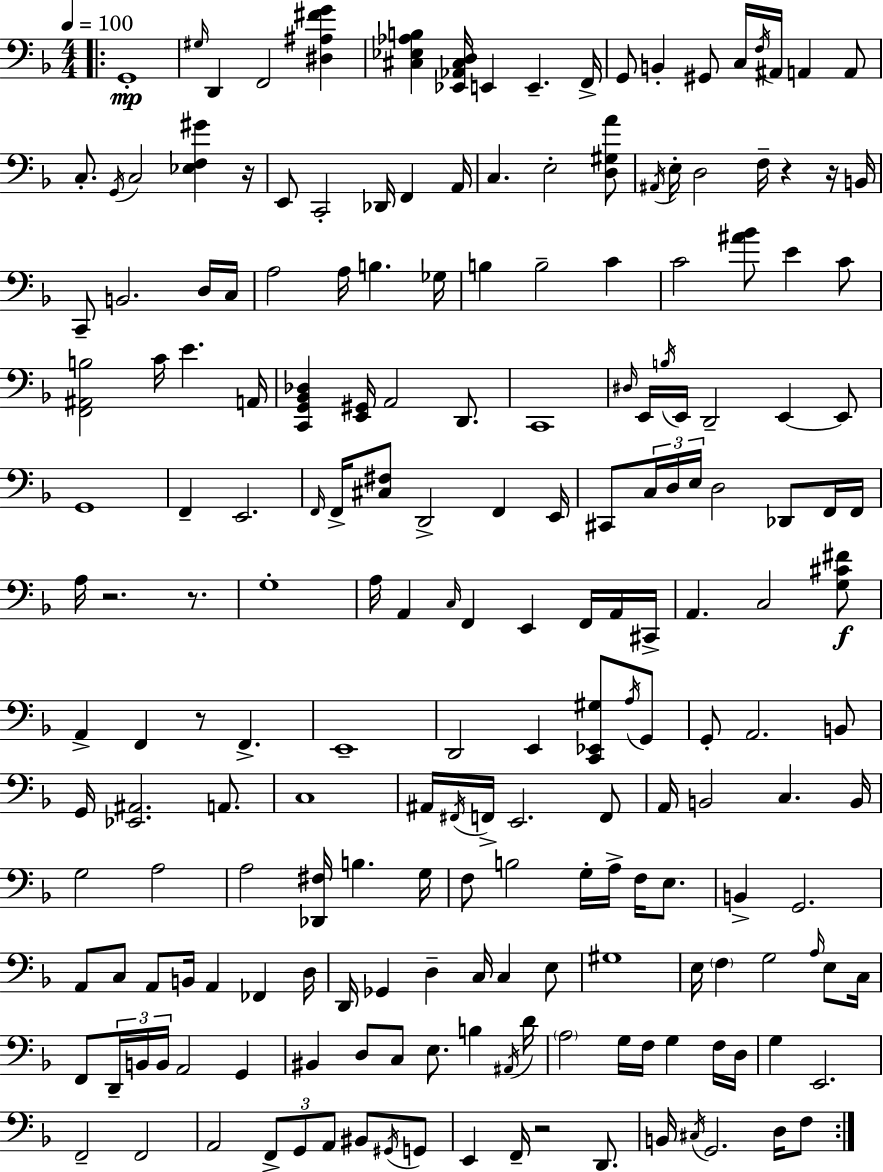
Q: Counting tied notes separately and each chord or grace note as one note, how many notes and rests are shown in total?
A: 200